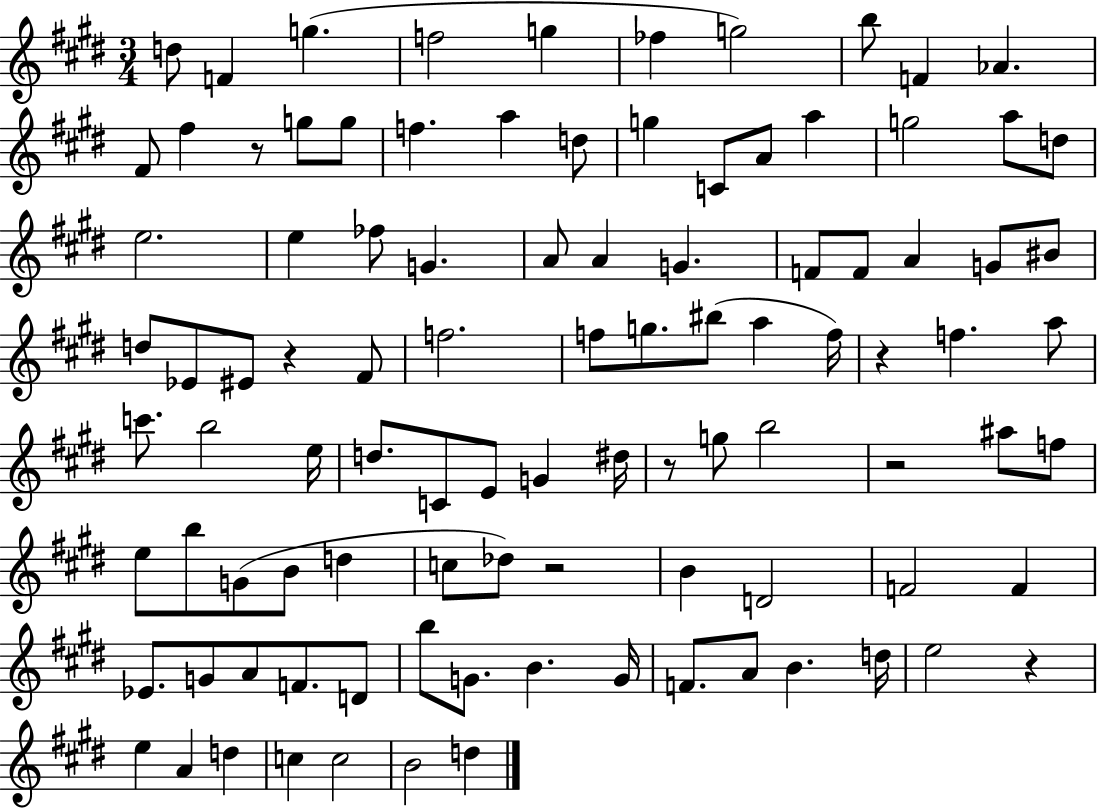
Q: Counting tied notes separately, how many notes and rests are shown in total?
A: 99